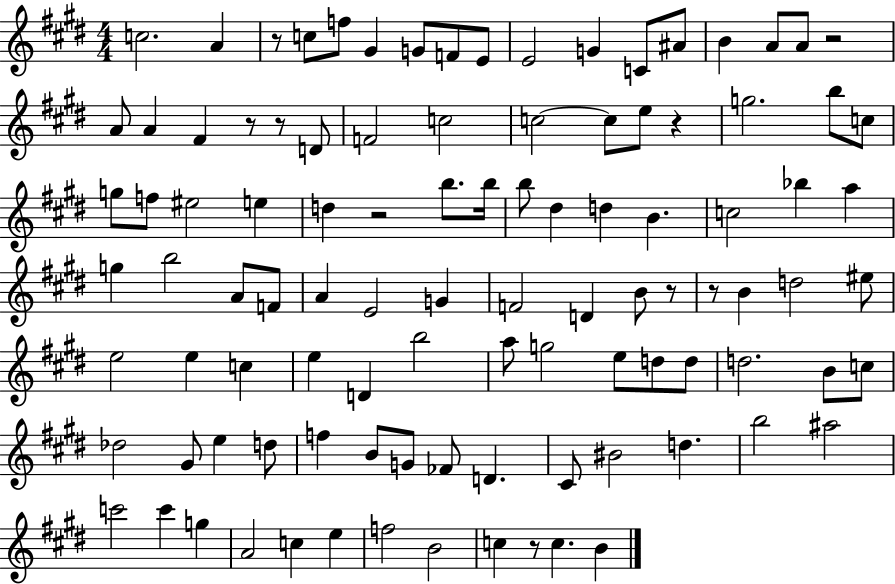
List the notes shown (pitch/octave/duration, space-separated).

C5/h. A4/q R/e C5/e F5/e G#4/q G4/e F4/e E4/e E4/h G4/q C4/e A#4/e B4/q A4/e A4/e R/h A4/e A4/q F#4/q R/e R/e D4/e F4/h C5/h C5/h C5/e E5/e R/q G5/h. B5/e C5/e G5/e F5/e E#5/h E5/q D5/q R/h B5/e. B5/s B5/e D#5/q D5/q B4/q. C5/h Bb5/q A5/q G5/q B5/h A4/e F4/e A4/q E4/h G4/q F4/h D4/q B4/e R/e R/e B4/q D5/h E#5/e E5/h E5/q C5/q E5/q D4/q B5/h A5/e G5/h E5/e D5/e D5/e D5/h. B4/e C5/e Db5/h G#4/e E5/q D5/e F5/q B4/e G4/e Fb4/e D4/q. C#4/e B#4/h D5/q. B5/h A#5/h C6/h C6/q G5/q A4/h C5/q E5/q F5/h B4/h C5/q R/e C5/q. B4/q